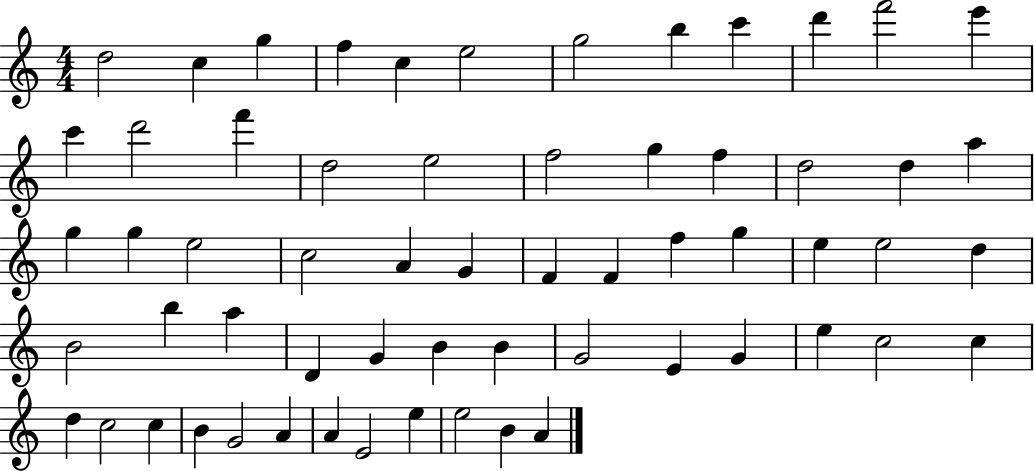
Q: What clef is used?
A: treble